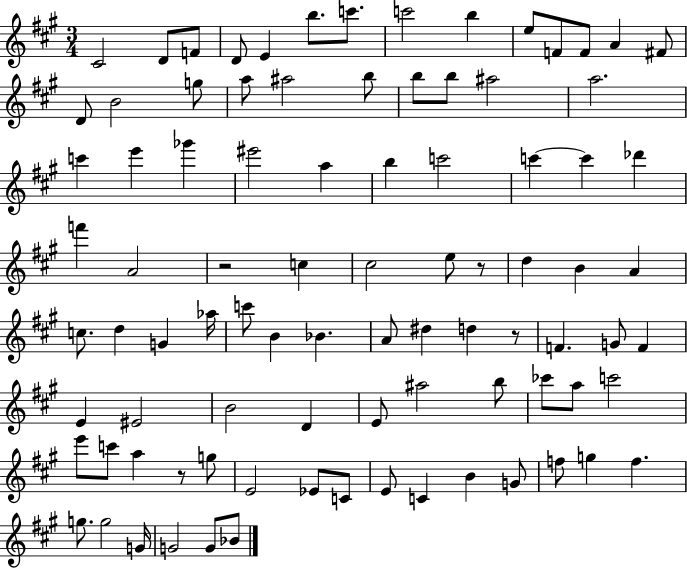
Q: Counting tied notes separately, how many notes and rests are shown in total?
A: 89